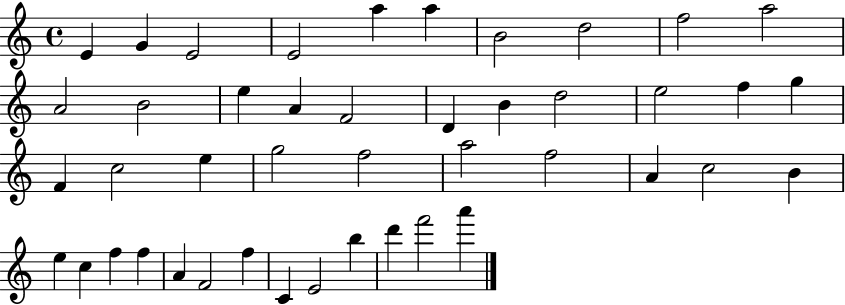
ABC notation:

X:1
T:
M:C
L:1/8
K:C
E2 G2 E4 | E4 a2 a2 | B4 d4 | f4 a4 |
A4 B4 | e2 A2 F4 | D2 B2 d4 | e4 f2 g2 |
F2 c4 e2 | g4 f4 | a4 f4 | A2 c4 B2 |
e2 c2 f2 f2 | A2 F4 f2 | C2 E4 b2 | d'2 f'4 a'2 |]